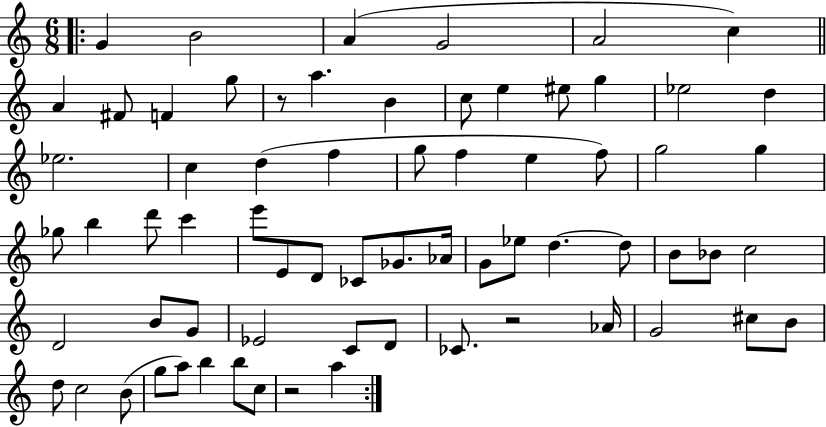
{
  \clef treble
  \numericTimeSignature
  \time 6/8
  \key c \major
  \repeat volta 2 { \bar ".|:" g'4 b'2 | a'4( g'2 | a'2 c''4) | \bar "||" \break \key a \minor a'4 fis'8 f'4 g''8 | r8 a''4. b'4 | c''8 e''4 eis''8 g''4 | ees''2 d''4 | \break ees''2. | c''4 d''4( f''4 | g''8 f''4 e''4 f''8) | g''2 g''4 | \break ges''8 b''4 d'''8 c'''4 | e'''8 e'8 d'8 ces'8 ges'8. aes'16 | g'8 ees''8 d''4.~ d''8 | b'8 bes'8 c''2 | \break d'2 b'8 g'8 | ees'2 c'8 d'8 | ces'8. r2 aes'16 | g'2 cis''8 b'8 | \break d''8 c''2 b'8( | g''8 a''8) b''4 b''8 c''8 | r2 a''4 | }
}